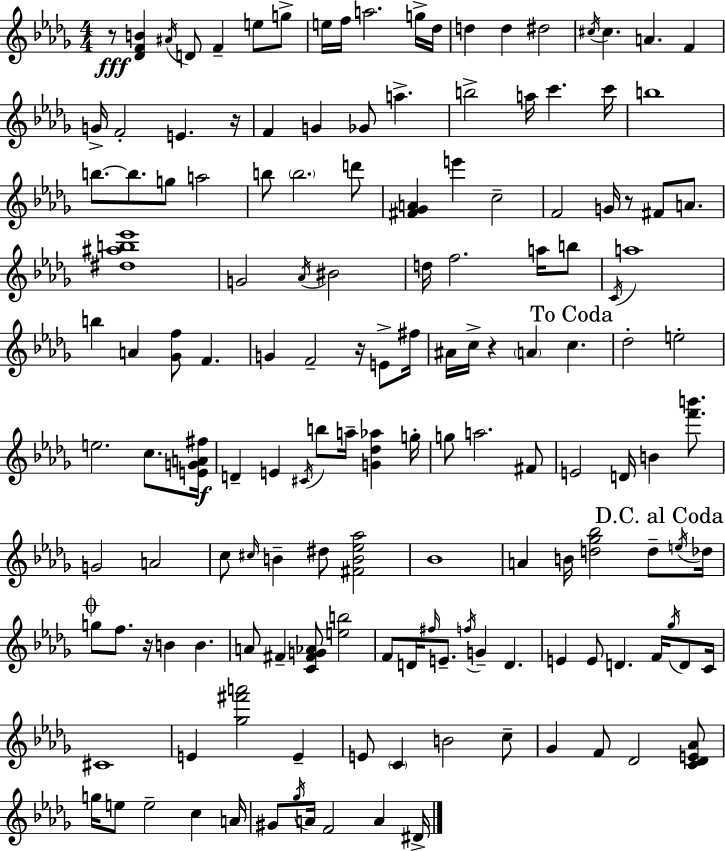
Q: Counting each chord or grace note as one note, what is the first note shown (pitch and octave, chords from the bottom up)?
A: [Db4,F4,B4]